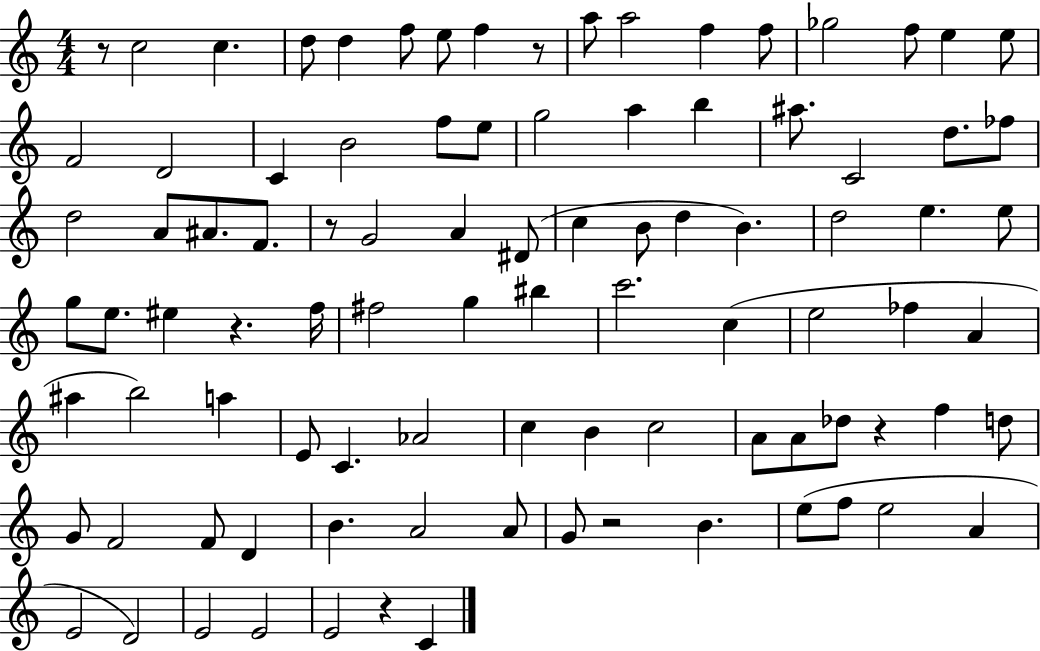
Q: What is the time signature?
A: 4/4